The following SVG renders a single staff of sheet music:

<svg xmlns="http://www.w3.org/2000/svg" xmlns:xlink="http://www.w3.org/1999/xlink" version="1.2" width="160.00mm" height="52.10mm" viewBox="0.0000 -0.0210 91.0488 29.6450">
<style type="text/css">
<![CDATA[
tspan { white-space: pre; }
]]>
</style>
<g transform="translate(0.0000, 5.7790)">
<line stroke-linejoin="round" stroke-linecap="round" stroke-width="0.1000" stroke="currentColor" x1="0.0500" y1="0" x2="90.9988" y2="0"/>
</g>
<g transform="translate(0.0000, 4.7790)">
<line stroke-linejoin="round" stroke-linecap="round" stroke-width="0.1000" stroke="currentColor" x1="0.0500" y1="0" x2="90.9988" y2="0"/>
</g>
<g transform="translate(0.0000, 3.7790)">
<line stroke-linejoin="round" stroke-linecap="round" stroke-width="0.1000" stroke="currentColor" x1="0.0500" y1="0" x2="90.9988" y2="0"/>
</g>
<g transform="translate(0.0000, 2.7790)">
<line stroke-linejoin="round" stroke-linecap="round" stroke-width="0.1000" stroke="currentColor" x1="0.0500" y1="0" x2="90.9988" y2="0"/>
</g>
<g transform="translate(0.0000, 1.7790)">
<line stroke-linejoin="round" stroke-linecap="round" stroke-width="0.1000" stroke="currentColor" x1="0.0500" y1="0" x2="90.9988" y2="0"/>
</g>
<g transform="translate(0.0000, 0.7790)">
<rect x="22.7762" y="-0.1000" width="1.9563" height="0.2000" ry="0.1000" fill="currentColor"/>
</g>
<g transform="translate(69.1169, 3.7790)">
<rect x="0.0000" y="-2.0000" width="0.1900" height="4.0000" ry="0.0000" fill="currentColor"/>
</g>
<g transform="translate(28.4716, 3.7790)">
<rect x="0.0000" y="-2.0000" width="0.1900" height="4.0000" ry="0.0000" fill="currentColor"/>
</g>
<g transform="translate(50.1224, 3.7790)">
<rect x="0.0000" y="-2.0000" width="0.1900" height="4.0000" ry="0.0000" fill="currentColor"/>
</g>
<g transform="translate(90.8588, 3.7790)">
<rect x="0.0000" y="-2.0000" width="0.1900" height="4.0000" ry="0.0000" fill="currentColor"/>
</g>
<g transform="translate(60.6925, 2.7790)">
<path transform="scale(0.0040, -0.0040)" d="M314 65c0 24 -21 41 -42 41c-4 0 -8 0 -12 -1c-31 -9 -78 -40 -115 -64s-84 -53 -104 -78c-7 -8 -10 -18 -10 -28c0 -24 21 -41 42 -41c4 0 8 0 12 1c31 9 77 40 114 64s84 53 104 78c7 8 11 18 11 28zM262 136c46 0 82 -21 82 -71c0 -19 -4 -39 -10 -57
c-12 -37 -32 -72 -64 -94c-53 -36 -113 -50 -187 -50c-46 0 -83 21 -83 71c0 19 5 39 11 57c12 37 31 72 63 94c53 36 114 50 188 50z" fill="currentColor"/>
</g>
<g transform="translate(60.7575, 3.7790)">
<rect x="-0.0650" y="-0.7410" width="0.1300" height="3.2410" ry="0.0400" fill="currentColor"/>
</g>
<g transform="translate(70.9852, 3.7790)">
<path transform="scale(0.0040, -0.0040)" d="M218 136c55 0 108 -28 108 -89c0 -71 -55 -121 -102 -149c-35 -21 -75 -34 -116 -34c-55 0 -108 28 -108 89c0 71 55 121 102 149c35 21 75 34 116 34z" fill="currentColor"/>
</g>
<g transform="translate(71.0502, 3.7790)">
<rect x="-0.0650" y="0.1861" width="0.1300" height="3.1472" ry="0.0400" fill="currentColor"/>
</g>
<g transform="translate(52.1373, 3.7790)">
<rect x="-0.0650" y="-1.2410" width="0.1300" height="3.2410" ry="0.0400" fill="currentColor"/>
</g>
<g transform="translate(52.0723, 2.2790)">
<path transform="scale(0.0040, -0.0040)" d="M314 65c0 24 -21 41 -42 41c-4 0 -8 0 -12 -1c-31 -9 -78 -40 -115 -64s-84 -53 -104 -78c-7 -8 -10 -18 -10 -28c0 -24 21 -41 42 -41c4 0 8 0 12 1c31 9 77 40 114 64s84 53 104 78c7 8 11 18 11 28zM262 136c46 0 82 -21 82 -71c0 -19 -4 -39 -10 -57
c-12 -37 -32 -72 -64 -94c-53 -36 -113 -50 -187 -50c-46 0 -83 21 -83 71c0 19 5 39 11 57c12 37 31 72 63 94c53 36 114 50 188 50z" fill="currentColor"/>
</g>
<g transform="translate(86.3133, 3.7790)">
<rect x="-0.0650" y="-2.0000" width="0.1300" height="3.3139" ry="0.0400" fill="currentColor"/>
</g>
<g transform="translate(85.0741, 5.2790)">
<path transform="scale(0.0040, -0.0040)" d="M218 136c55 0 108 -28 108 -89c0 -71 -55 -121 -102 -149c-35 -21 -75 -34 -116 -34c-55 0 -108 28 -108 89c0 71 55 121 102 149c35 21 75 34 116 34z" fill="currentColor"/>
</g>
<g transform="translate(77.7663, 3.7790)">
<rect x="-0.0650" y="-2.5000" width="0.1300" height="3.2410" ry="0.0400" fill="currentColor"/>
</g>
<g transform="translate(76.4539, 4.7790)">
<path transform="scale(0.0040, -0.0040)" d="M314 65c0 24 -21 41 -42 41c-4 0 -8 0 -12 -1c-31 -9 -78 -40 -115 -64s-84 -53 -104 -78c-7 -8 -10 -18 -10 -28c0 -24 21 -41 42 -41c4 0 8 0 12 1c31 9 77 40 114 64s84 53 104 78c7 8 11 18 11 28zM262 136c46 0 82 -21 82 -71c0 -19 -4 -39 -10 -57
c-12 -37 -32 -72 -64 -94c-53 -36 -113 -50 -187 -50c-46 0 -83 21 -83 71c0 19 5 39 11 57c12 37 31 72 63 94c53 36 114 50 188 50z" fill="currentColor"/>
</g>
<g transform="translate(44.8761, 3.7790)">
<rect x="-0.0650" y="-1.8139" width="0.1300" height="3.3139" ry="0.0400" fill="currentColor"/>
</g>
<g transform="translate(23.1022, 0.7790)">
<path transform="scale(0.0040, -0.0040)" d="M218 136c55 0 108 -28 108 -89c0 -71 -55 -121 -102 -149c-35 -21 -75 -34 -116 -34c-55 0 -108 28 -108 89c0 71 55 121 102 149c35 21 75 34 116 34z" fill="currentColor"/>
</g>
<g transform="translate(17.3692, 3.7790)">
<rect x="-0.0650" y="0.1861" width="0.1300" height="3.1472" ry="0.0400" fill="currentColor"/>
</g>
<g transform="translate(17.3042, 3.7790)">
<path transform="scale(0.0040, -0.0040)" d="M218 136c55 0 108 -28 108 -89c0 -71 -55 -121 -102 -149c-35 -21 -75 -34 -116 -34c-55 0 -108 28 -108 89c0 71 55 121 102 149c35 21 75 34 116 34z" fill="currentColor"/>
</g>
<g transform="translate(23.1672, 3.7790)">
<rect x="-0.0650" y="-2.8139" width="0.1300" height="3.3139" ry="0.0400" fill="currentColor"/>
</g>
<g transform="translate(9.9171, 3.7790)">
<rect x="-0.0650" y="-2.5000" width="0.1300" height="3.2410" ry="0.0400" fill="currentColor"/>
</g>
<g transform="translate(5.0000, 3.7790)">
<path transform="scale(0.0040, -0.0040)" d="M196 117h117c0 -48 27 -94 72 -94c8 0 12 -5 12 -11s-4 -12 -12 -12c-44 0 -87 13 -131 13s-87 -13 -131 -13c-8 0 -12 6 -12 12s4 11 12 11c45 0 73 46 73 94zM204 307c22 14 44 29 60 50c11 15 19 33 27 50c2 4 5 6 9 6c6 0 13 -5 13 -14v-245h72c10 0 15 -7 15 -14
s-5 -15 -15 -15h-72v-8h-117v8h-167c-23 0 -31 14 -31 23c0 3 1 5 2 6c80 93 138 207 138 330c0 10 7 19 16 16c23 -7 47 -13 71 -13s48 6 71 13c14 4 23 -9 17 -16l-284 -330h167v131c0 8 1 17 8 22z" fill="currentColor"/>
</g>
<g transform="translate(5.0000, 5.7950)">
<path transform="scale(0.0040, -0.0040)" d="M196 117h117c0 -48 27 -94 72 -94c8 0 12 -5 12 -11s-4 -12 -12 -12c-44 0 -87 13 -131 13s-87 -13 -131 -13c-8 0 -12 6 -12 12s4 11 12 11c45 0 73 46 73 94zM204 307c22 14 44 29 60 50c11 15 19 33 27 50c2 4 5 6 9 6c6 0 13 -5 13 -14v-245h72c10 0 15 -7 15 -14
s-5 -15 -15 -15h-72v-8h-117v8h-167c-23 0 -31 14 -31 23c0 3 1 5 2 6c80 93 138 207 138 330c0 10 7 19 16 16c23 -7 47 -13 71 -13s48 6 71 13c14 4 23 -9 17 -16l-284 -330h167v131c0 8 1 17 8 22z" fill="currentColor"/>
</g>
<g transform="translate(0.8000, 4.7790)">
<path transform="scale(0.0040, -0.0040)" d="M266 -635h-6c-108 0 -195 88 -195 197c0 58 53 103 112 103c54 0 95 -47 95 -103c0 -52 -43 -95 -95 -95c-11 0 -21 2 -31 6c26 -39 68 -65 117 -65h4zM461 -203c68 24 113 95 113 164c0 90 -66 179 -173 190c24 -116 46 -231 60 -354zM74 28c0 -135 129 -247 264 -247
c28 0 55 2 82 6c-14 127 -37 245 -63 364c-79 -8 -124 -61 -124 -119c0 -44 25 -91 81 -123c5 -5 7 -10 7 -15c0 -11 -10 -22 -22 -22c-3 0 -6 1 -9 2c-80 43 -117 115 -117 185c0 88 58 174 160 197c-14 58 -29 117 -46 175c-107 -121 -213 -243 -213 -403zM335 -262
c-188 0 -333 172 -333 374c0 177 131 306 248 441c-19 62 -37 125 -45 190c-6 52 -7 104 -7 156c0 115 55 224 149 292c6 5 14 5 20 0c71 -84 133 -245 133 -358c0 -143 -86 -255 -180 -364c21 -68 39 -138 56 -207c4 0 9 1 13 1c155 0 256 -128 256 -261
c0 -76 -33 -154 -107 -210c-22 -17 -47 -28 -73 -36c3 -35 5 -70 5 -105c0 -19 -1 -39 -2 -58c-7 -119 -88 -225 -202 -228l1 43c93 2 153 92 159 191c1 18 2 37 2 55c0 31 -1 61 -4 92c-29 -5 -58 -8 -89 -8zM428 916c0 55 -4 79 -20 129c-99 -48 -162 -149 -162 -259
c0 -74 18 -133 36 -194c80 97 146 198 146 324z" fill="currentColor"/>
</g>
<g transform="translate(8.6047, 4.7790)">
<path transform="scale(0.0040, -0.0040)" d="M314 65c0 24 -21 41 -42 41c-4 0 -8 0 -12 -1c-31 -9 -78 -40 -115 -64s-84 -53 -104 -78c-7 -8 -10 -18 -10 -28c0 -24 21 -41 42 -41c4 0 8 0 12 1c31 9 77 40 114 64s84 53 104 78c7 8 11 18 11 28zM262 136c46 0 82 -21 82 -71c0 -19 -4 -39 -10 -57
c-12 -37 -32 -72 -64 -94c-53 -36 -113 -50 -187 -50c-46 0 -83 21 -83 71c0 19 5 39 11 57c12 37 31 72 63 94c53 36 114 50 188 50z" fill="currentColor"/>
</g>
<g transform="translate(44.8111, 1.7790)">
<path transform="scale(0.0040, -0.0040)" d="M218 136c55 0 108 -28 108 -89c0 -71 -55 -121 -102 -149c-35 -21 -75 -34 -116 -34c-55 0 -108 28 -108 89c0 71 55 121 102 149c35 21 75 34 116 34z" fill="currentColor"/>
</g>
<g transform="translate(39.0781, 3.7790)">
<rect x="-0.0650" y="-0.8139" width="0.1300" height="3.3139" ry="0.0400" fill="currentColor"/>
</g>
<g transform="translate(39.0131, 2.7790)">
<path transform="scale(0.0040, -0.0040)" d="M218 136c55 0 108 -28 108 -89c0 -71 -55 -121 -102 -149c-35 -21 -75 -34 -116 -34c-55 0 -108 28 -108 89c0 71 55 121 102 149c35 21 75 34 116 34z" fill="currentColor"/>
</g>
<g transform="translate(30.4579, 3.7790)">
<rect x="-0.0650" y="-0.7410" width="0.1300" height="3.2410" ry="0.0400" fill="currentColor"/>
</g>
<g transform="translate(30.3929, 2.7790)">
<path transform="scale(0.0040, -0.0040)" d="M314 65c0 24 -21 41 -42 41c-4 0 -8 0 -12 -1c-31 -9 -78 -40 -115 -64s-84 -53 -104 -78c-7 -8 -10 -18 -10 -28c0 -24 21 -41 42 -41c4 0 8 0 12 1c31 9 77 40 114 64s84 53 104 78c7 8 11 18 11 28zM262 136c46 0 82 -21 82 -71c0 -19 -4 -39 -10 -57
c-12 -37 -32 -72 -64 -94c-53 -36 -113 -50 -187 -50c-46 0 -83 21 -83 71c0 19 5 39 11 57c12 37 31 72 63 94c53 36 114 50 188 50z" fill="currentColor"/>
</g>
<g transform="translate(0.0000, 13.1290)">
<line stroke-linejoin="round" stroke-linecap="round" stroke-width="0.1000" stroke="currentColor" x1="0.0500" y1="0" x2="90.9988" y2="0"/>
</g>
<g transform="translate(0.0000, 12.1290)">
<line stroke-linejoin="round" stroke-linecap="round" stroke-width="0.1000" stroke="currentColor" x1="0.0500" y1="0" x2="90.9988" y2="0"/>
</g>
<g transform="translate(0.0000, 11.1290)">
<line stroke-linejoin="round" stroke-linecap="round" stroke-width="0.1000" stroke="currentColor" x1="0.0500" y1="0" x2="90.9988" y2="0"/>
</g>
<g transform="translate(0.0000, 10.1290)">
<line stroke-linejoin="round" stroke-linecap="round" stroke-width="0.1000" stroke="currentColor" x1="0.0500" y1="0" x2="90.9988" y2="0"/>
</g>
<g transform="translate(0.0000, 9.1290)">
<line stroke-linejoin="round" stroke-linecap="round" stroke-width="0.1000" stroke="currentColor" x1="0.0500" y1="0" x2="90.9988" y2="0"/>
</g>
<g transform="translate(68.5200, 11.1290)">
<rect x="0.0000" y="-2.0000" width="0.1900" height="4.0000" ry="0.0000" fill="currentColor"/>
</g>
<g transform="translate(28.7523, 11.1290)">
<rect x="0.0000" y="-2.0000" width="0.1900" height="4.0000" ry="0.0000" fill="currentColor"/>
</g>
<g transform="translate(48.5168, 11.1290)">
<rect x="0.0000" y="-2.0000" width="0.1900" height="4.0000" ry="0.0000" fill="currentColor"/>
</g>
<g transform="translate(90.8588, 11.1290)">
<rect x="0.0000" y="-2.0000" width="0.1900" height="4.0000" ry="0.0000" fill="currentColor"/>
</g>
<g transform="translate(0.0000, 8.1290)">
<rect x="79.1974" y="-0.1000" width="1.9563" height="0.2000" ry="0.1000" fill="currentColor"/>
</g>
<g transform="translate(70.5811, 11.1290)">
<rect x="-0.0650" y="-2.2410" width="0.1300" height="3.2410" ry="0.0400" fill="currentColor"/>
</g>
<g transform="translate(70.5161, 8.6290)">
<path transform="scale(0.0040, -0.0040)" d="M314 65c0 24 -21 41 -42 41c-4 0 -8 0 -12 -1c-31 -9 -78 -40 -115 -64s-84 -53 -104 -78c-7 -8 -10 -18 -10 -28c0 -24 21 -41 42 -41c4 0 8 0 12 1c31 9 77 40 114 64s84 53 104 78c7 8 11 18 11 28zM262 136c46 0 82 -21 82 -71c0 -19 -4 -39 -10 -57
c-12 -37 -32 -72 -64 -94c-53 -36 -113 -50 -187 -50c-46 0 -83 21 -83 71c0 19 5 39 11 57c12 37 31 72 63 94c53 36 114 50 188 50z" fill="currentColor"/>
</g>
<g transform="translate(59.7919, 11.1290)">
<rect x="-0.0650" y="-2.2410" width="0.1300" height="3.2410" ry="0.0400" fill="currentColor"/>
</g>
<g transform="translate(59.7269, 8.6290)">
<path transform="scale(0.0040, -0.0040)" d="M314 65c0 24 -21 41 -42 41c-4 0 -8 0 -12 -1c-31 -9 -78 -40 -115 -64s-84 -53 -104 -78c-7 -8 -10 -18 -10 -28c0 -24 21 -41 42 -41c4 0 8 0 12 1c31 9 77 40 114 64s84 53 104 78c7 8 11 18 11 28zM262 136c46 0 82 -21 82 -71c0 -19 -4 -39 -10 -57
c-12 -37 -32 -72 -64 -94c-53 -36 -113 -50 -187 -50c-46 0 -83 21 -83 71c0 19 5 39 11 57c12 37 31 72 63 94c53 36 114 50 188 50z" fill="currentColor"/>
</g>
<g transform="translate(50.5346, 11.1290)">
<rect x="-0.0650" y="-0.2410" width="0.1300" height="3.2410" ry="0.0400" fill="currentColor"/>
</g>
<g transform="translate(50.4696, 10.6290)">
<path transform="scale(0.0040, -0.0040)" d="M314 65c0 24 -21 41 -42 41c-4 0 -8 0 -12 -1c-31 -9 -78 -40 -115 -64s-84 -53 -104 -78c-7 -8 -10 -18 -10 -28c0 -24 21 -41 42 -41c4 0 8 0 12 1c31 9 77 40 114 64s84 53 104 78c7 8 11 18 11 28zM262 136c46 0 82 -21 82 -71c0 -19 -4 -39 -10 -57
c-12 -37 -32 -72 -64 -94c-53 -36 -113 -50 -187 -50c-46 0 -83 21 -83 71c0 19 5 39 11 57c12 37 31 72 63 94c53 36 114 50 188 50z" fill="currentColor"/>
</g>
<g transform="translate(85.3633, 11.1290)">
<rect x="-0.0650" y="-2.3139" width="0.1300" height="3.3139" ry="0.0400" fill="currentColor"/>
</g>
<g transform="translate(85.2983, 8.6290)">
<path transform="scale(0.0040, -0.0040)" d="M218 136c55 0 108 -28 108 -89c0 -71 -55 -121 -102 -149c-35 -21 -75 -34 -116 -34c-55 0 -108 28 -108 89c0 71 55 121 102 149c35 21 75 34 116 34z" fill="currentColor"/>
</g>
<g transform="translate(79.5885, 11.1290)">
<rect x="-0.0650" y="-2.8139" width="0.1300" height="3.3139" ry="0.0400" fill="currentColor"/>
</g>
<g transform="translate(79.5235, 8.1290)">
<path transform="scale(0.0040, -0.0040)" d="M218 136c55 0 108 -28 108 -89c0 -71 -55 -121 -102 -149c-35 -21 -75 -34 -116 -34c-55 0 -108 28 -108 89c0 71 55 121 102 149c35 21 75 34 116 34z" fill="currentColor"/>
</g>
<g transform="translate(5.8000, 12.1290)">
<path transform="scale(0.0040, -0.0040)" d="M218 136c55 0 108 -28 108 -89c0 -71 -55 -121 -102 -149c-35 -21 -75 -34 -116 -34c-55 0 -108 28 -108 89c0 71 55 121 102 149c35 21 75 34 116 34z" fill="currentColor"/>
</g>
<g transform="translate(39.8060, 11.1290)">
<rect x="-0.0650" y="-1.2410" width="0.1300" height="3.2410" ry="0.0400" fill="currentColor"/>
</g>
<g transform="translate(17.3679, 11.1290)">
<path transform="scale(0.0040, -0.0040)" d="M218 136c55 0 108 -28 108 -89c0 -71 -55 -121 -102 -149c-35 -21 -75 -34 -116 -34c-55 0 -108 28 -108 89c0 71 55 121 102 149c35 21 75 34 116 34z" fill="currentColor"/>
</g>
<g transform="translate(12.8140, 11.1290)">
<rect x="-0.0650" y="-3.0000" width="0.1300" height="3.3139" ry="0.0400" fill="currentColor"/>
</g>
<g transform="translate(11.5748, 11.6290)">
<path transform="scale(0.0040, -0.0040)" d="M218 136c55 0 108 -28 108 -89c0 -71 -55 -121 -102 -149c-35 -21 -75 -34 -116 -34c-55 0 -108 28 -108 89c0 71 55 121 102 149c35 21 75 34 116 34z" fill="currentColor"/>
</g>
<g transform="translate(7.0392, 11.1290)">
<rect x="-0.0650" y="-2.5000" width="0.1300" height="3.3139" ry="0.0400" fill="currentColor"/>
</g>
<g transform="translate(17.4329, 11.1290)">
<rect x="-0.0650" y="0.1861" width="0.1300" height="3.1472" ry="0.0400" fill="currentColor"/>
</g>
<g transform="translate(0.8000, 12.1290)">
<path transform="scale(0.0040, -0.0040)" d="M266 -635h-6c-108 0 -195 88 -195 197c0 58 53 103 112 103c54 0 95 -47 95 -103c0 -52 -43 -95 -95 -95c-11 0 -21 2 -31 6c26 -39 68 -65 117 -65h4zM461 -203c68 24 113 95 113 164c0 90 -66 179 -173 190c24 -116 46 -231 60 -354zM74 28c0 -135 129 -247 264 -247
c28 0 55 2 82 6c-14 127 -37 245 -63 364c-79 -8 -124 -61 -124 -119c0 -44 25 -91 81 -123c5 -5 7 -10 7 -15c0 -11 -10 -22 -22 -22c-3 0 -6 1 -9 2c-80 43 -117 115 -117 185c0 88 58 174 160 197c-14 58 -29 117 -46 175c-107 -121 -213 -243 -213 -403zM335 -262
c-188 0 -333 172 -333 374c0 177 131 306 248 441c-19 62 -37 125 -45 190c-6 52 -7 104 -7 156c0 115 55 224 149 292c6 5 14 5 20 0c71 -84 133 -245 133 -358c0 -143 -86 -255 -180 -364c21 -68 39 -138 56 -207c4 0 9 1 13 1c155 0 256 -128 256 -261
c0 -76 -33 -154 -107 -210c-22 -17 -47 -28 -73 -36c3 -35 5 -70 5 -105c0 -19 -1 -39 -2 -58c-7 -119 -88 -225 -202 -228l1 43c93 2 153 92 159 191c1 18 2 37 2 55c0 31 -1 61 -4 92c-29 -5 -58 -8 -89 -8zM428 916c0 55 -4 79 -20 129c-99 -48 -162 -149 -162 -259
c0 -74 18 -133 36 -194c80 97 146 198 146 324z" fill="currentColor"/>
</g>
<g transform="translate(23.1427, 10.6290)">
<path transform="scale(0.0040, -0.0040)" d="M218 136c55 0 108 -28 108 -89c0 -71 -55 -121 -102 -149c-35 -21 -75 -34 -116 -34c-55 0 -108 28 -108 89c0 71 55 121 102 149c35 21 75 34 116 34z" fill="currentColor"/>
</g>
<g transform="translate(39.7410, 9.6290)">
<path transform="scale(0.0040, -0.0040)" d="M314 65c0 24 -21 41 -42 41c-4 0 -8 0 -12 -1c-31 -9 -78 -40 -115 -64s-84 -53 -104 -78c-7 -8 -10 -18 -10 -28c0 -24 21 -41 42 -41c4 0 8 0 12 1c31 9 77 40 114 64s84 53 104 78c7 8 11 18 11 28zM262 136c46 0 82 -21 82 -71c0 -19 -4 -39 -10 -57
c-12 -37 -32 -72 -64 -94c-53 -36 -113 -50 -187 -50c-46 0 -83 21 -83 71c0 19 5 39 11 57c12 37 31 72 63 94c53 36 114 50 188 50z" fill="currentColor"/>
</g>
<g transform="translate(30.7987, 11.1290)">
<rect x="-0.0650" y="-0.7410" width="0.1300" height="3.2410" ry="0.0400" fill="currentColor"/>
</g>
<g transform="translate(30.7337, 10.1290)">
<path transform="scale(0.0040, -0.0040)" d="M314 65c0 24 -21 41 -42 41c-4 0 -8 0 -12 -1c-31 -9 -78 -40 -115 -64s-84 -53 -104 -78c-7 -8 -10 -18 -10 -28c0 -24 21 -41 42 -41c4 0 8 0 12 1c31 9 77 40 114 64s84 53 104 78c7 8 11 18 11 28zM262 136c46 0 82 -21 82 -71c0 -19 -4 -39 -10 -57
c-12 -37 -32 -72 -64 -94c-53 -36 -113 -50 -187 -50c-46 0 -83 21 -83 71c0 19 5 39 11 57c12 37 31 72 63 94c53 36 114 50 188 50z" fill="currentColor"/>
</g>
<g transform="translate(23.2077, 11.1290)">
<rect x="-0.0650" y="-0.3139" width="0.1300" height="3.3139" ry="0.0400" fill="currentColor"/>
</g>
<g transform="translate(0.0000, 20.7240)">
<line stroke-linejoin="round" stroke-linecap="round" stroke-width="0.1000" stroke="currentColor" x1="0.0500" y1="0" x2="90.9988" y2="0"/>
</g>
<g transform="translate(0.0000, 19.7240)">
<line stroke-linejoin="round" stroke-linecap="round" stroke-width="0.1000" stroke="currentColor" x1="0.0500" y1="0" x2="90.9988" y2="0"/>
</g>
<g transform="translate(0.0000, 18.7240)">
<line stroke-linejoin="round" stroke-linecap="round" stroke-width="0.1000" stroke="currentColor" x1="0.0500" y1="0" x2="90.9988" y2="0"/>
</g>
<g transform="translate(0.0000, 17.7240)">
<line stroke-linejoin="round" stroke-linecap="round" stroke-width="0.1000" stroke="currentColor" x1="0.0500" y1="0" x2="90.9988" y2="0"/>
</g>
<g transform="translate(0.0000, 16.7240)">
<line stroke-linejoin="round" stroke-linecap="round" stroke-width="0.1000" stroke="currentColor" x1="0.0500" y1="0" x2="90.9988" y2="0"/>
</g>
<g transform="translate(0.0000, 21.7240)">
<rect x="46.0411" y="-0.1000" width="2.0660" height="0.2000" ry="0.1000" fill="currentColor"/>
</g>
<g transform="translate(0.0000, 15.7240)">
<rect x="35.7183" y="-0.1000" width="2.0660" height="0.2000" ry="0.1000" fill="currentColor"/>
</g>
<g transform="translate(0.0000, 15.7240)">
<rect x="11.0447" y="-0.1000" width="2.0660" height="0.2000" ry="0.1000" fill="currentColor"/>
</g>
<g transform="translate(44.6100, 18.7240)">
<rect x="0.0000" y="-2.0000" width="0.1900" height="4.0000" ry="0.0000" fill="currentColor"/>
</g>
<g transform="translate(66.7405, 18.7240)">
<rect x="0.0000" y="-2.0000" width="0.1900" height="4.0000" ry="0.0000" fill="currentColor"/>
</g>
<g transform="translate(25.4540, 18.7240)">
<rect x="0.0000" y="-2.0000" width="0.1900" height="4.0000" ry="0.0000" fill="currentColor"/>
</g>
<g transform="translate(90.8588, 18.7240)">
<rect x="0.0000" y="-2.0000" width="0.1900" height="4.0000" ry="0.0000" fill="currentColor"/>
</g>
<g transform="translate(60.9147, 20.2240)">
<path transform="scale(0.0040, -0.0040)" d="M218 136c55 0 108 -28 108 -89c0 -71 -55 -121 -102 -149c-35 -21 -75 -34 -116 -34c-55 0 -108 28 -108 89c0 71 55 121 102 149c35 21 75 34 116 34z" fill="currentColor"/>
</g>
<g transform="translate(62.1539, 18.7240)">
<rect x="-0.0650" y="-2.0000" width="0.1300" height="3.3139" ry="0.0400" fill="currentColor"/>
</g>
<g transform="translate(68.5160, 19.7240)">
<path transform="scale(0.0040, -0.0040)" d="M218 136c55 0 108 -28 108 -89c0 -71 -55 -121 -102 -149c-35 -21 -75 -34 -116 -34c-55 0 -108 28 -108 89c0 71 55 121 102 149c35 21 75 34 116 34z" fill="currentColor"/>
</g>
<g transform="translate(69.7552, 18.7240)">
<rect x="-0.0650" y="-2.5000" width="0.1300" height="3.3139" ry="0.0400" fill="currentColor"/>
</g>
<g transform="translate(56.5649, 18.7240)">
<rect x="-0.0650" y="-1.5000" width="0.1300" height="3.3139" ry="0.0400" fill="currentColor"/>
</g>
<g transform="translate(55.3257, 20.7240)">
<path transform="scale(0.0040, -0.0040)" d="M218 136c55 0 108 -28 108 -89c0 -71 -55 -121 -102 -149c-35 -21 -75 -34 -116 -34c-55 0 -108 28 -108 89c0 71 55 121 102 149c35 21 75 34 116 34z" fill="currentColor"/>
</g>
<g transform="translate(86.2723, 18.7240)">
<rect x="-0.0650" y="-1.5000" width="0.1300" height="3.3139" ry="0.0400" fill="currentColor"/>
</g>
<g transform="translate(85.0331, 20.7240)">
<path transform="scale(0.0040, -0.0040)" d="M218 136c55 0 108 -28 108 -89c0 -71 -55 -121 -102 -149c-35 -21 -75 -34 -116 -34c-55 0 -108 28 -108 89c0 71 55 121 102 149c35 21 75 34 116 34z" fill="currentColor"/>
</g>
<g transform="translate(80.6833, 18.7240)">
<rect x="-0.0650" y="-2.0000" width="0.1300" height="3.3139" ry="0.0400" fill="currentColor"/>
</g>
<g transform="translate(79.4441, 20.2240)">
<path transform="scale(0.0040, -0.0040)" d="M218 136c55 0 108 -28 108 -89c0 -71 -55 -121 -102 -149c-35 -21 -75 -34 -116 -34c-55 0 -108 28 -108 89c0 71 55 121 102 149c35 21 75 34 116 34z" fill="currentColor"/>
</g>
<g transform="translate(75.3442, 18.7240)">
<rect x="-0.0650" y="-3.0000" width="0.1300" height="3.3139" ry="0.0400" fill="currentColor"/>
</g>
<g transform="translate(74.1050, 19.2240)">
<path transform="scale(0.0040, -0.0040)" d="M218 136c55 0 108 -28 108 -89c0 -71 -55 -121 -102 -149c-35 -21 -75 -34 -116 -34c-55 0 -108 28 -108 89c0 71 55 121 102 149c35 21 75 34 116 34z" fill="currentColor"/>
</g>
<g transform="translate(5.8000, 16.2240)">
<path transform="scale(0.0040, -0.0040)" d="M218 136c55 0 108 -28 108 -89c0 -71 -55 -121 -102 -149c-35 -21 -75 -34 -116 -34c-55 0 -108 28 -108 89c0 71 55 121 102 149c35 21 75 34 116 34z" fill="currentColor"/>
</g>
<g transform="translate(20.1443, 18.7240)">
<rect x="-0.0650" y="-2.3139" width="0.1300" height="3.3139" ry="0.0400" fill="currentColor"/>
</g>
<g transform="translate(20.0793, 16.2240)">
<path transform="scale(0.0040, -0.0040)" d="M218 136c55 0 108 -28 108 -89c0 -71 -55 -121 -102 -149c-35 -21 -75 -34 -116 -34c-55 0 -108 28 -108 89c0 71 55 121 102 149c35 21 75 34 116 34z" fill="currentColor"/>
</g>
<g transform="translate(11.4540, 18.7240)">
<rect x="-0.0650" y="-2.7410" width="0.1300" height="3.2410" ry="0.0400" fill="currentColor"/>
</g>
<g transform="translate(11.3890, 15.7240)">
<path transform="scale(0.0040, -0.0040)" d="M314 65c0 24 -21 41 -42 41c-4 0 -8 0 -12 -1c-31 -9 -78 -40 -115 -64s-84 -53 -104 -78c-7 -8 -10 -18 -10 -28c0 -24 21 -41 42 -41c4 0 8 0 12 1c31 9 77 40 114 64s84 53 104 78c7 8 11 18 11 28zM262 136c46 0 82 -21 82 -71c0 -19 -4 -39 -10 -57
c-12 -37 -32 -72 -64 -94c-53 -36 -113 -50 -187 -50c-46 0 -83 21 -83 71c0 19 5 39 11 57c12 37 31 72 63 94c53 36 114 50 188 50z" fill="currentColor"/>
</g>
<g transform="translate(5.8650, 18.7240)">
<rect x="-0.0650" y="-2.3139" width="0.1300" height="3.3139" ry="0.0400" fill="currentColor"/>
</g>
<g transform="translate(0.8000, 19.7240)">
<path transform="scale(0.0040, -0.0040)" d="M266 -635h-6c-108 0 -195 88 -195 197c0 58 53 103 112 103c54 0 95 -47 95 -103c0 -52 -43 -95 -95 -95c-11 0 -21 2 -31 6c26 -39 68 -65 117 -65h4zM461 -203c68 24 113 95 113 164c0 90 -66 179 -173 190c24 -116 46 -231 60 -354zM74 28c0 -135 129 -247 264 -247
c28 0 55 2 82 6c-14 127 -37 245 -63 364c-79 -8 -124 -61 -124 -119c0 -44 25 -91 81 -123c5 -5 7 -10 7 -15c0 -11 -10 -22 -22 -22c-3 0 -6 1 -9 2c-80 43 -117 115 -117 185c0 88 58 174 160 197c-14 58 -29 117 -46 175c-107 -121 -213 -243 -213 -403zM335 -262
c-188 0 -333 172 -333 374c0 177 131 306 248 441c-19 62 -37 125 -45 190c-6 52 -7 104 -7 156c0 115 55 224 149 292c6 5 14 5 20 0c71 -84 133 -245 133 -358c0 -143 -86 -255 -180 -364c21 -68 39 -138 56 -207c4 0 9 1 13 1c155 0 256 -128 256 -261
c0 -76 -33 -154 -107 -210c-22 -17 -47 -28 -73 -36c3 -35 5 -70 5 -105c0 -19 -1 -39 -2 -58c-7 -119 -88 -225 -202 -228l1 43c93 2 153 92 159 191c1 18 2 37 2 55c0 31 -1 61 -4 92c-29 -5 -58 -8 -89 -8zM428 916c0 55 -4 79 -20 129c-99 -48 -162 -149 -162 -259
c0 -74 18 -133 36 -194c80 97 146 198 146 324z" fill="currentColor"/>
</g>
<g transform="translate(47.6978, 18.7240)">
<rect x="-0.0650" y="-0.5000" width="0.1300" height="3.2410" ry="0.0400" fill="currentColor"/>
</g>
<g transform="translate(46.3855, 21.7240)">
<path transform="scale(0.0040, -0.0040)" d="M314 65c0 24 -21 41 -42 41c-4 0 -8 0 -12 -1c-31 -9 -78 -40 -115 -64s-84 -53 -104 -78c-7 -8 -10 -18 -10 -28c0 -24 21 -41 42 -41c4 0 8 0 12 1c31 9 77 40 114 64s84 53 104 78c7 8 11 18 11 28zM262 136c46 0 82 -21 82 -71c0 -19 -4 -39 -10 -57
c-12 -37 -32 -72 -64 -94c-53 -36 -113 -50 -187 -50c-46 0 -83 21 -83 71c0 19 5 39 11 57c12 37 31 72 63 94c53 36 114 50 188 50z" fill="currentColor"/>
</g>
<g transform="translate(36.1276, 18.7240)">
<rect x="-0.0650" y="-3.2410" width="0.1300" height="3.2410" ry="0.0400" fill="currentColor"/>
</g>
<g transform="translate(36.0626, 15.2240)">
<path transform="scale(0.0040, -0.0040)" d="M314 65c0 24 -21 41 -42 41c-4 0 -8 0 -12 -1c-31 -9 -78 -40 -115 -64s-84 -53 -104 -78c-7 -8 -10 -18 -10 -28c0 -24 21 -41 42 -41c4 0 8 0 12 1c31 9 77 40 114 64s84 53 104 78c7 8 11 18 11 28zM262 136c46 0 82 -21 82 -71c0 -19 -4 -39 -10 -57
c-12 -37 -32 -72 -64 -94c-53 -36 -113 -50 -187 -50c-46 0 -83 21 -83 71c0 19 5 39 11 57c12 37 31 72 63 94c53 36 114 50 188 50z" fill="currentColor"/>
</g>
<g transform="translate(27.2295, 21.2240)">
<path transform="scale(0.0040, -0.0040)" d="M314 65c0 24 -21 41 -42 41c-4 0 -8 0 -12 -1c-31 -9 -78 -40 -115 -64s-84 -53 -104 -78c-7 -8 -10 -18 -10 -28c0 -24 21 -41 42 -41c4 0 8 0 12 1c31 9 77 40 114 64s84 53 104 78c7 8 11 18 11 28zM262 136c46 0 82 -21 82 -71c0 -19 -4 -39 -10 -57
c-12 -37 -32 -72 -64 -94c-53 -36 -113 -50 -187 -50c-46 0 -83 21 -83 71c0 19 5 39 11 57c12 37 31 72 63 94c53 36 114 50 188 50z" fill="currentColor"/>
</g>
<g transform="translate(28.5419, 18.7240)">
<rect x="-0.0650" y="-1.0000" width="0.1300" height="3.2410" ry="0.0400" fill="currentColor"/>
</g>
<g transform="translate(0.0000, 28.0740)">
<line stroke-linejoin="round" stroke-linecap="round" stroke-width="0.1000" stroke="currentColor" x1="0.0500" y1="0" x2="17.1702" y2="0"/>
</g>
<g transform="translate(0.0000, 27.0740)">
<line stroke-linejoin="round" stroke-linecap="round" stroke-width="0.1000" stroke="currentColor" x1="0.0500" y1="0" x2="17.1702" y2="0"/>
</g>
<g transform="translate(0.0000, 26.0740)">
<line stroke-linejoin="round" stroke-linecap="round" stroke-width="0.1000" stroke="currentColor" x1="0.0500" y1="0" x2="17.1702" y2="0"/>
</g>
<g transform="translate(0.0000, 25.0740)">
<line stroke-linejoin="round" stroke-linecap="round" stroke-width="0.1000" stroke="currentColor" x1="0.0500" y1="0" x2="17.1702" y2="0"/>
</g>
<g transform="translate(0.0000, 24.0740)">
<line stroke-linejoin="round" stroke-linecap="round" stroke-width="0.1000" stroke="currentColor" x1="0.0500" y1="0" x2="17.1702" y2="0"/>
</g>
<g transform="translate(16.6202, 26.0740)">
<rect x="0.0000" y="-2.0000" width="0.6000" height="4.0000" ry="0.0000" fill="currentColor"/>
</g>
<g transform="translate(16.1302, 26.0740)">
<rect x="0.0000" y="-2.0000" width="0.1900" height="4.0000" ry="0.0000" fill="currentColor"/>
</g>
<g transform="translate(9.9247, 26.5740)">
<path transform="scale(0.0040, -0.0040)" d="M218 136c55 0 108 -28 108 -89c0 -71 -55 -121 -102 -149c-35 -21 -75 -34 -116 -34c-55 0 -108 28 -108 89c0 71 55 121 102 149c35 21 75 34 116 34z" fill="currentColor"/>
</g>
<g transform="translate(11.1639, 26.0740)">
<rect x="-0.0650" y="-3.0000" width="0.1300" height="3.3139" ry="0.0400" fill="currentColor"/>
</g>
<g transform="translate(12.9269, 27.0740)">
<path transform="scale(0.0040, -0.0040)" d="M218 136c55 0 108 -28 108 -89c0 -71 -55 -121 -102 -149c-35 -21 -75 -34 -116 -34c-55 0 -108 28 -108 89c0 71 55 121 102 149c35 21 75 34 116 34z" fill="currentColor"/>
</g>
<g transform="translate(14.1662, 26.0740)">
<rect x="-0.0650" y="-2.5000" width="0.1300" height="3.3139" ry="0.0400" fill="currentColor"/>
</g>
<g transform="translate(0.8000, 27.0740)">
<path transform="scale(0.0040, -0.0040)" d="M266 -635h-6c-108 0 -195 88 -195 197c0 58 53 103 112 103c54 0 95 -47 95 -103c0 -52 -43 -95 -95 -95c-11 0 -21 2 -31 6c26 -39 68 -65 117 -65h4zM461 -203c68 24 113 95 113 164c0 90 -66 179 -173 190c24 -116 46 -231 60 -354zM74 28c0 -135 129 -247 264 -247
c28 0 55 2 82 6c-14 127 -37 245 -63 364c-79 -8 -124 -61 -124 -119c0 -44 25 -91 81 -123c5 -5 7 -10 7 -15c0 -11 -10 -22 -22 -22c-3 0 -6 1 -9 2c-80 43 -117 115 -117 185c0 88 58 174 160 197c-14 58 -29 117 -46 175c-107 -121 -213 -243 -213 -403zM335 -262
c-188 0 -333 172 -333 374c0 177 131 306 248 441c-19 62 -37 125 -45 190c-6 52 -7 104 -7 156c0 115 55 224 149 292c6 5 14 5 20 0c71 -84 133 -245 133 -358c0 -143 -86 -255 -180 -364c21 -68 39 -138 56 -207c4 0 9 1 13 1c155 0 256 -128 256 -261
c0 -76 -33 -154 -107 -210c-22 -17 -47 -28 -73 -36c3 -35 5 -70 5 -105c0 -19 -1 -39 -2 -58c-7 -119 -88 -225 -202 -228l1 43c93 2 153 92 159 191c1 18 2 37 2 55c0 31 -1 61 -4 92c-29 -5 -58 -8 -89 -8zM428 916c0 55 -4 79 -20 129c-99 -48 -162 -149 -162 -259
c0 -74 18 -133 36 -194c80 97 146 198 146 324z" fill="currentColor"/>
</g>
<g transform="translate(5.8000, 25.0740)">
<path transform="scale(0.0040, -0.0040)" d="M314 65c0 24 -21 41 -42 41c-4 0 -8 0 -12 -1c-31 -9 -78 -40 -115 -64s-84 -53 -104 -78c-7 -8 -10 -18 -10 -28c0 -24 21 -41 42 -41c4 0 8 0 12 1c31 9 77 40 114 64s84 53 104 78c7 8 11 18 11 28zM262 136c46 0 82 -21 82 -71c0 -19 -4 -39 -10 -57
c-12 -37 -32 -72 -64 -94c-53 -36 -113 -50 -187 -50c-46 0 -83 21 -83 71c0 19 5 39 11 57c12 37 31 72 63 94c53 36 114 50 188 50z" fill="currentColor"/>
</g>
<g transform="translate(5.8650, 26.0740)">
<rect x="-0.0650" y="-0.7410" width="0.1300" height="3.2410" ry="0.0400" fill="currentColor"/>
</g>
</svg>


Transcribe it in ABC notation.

X:1
T:
M:4/4
L:1/8
K:C
G4 B2 a2 | d4 d2 f2 | e4 d4 | B2 G4 F2 |
G2 A2 B2 c2 | d4 e4 | c4 g4 | g4 a2 g2 |
g2 a4 g2 | D4 b4 | C4 E2 F2 | G2 A2 F2 E2 |
d4 A2 G2 |]